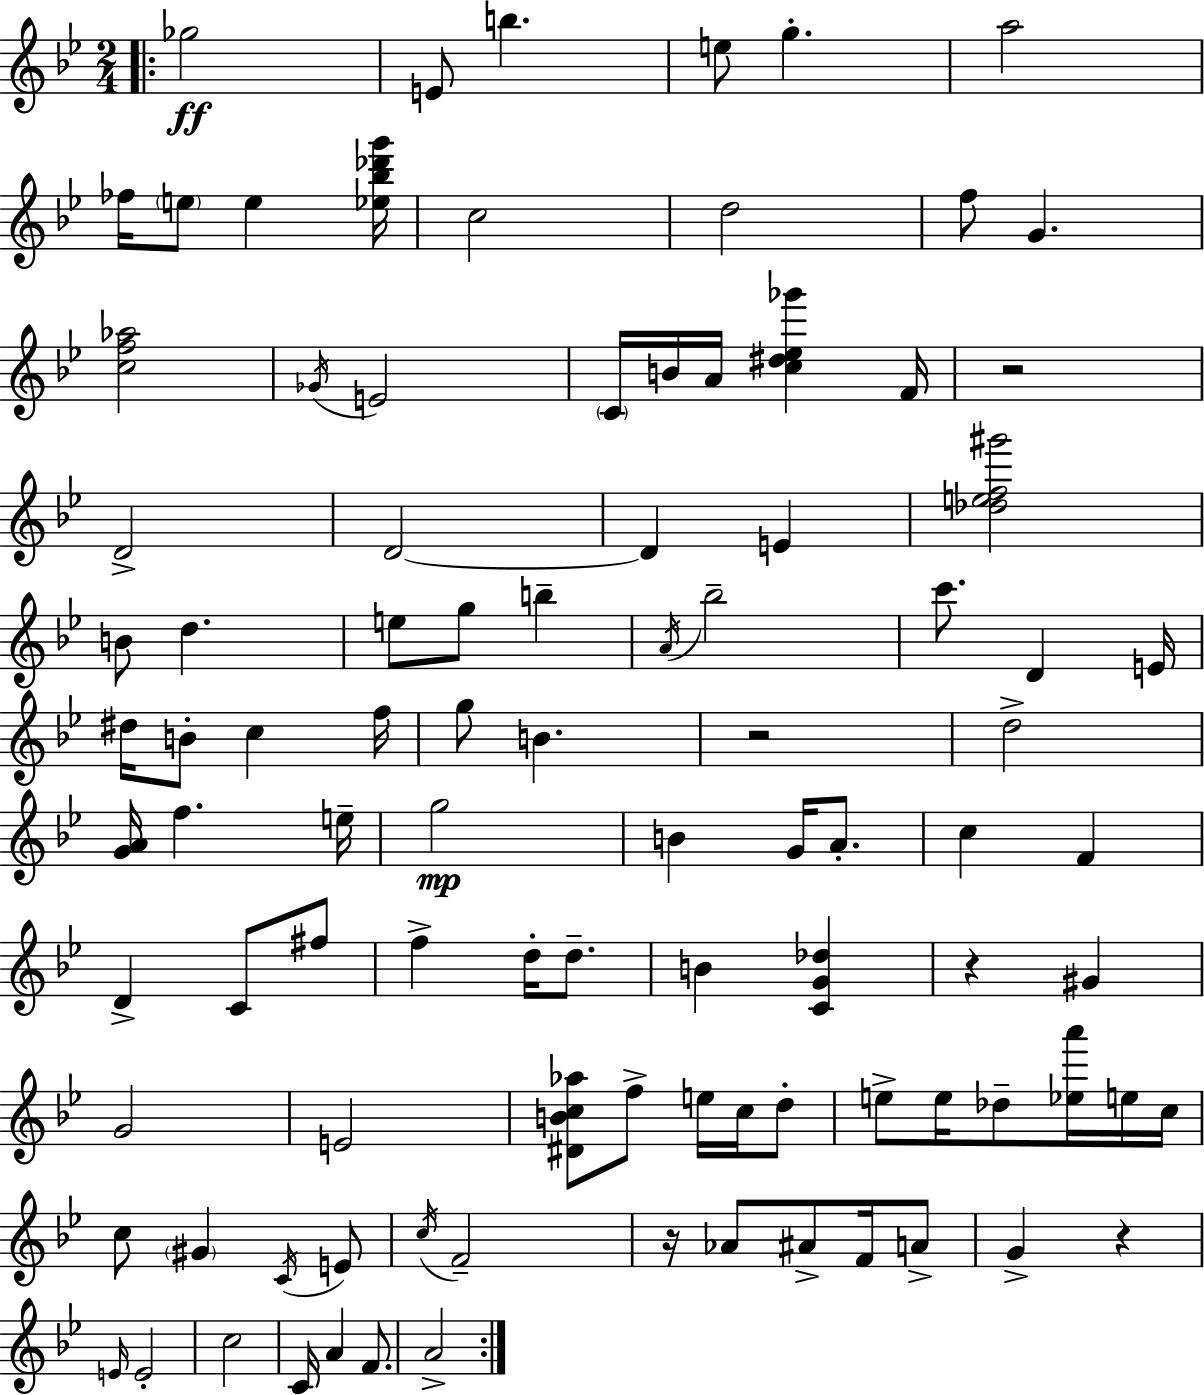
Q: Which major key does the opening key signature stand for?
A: Bb major